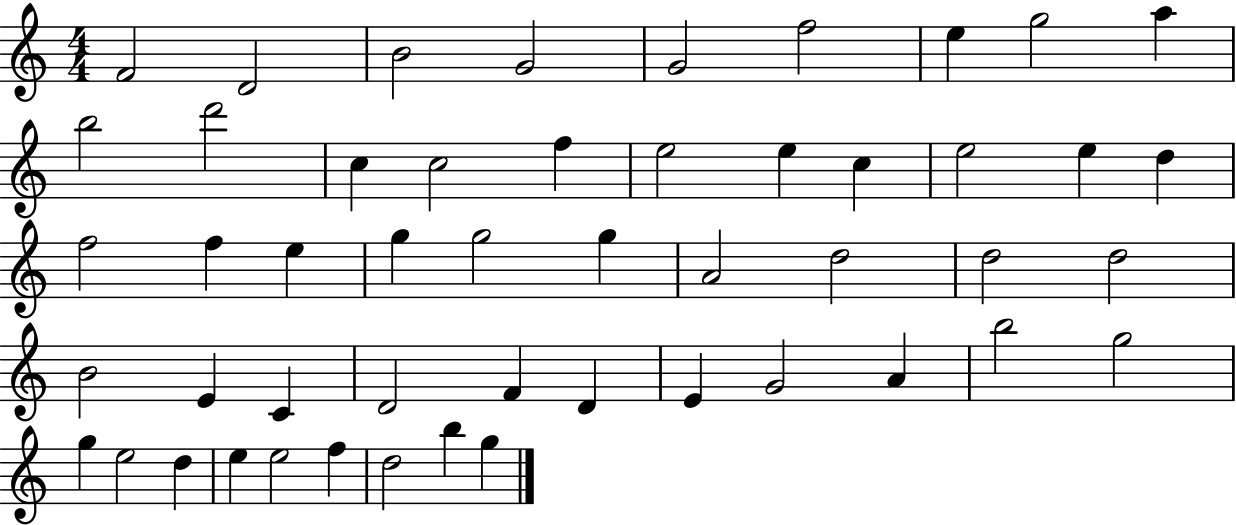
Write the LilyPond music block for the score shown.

{
  \clef treble
  \numericTimeSignature
  \time 4/4
  \key c \major
  f'2 d'2 | b'2 g'2 | g'2 f''2 | e''4 g''2 a''4 | \break b''2 d'''2 | c''4 c''2 f''4 | e''2 e''4 c''4 | e''2 e''4 d''4 | \break f''2 f''4 e''4 | g''4 g''2 g''4 | a'2 d''2 | d''2 d''2 | \break b'2 e'4 c'4 | d'2 f'4 d'4 | e'4 g'2 a'4 | b''2 g''2 | \break g''4 e''2 d''4 | e''4 e''2 f''4 | d''2 b''4 g''4 | \bar "|."
}